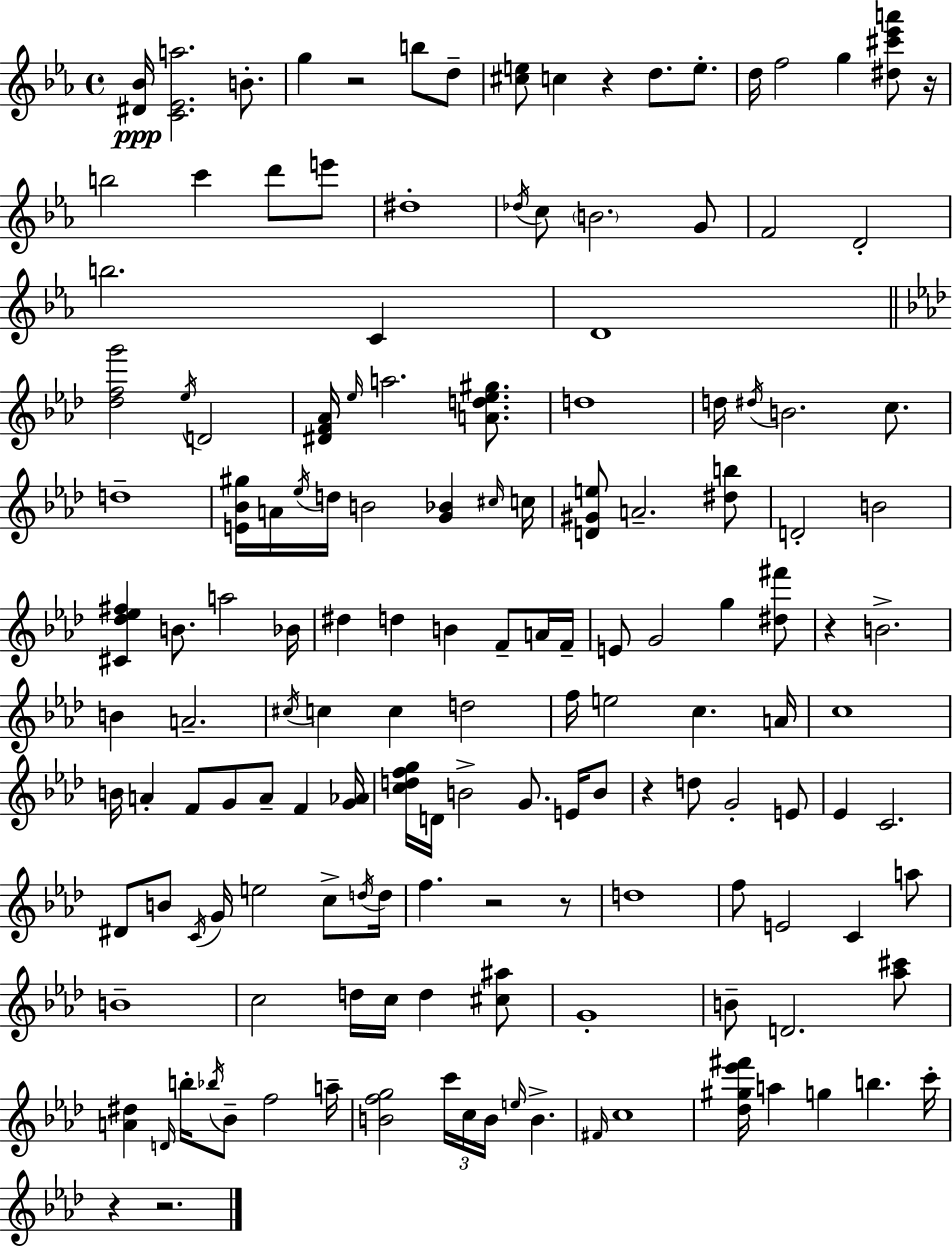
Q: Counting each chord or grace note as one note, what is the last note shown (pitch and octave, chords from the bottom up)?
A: C6